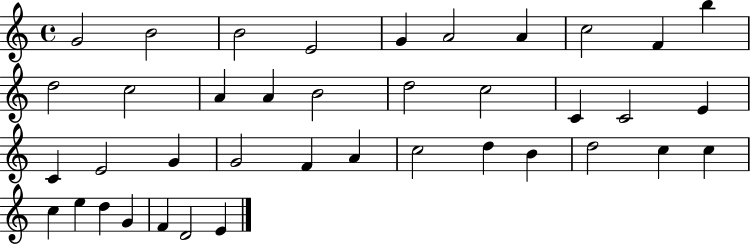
G4/h B4/h B4/h E4/h G4/q A4/h A4/q C5/h F4/q B5/q D5/h C5/h A4/q A4/q B4/h D5/h C5/h C4/q C4/h E4/q C4/q E4/h G4/q G4/h F4/q A4/q C5/h D5/q B4/q D5/h C5/q C5/q C5/q E5/q D5/q G4/q F4/q D4/h E4/q